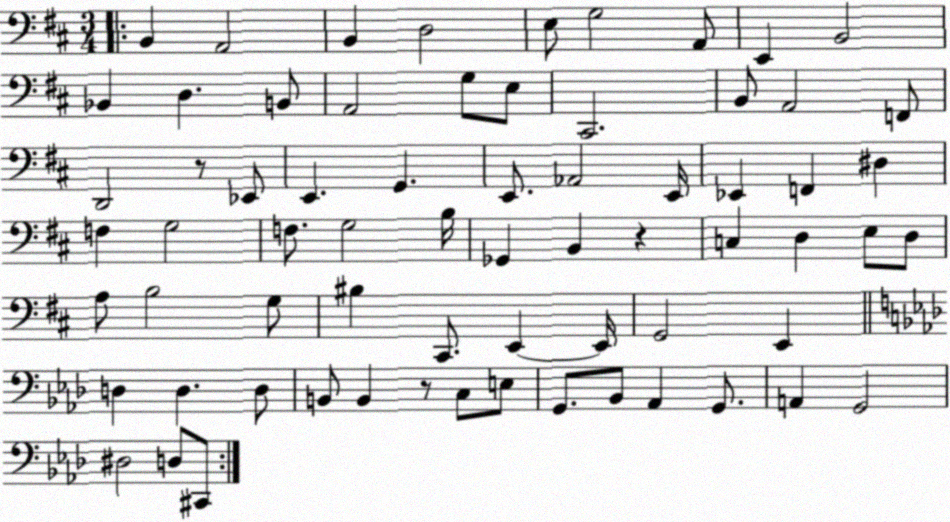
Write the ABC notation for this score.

X:1
T:
M:3/4
L:1/8
K:D clef=bass
|: B,,2 A,,4 | B,,2 D,4 | E, G,4 A,, | E,,2 B,,4 |
_B,,2 D,3 =B,, | A,,4 G, E, | C,,6 | B,, A,,4 =F,, |
D,,4 z _E,, | E,,3 G,,3 | E,,3/2 _A,,4 E,,/2 | _E,,2 =F,,2 ^D,2 |
=F,2 G,4 | =F,3/2 G,4 B,/2 | _G,,2 B,,2 z2 | =C,2 D,2 E, D, |
A, B,4 G, | ^B,2 C,,3/2 E,,2- E,,/2 | G,,4 E,,2 ||
K:Fm clef=bass
=D,2 =D,3 =D, | =B,, =B,,2 z C, =E, | G,,3/2 B,, A,,2 G,,3/2 | =A,,2 G,,4 |
^D,4 =D, ^C,, :|